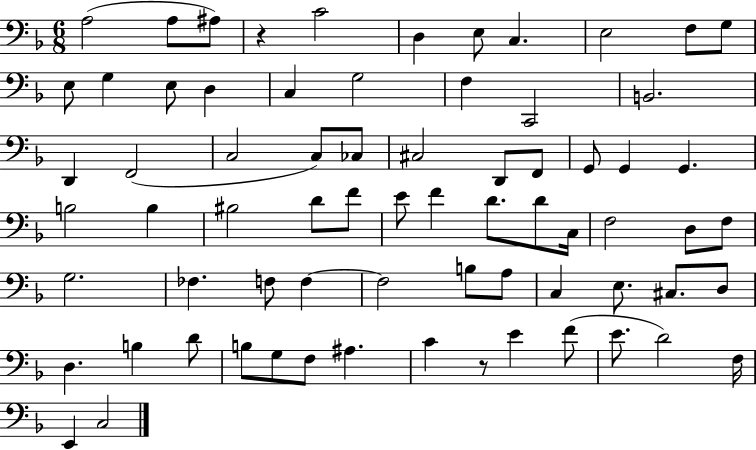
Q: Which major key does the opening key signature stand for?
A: F major